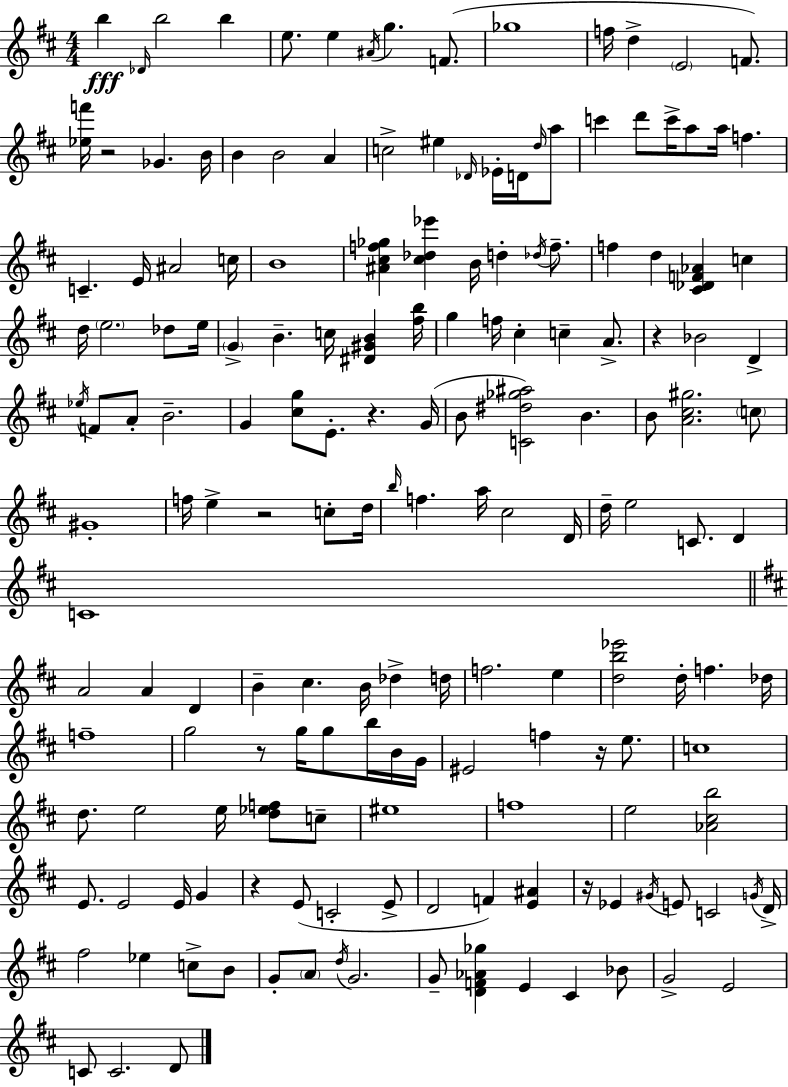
B5/q {Db4/s} B5/h B5/q E5/e. E5/q {A#4/s} G5/q. F4/e. Gb5/w F5/s D5/q E4/h F4/e. [Eb5,F6]/s R/h Gb4/q. B4/s B4/q B4/h A4/q C5/h E#5/q {Db4/s} Eb4/s D4/s {D5/s} A5/e C6/q D6/e C6/s A5/e A5/s F5/q. C4/q. E4/s A#4/h C5/s B4/w [A#4,C#5,F5,Gb5]/q [C#5,Db5,Eb6]/q B4/s D5/q {Db5/s} F5/e. F5/q D5/q [C#4,Db4,F4,Ab4]/q C5/q D5/s E5/h. Db5/e E5/s G4/q B4/q. C5/s [D#4,G#4,B4]/q [F#5,B5]/s G5/q F5/s C#5/q C5/q A4/e. R/q Bb4/h D4/q {Eb5/s} F4/e A4/e B4/h. G4/q [C#5,G5]/e E4/e. R/q. G4/s B4/e [C4,D#5,Gb5,A#5]/h B4/q. B4/e [A4,C#5,G#5]/h. C5/e G#4/w F5/s E5/q R/h C5/e D5/s {B5/s} F5/q. A5/s C#5/h D4/s D5/s E5/h C4/e. D4/q C4/w A4/h A4/q D4/q B4/q C#5/q. B4/s Db5/q D5/s F5/h. E5/q [D5,B5,Eb6]/h D5/s F5/q. Db5/s F5/w G5/h R/e G5/s G5/e B5/s B4/s G4/s E#4/h F5/q R/s E5/e. C5/w D5/e. E5/h E5/s [D5,Eb5,F5]/e C5/e E#5/w F5/w E5/h [Ab4,C#5,B5]/h E4/e. E4/h E4/s G4/q R/q E4/e C4/h E4/e D4/h F4/q [E4,A#4]/q R/s Eb4/q {G#4/s} E4/e C4/h {G4/s} D4/s F#5/h Eb5/q C5/e B4/e G4/e A4/e {D5/s} G4/h. G4/e [D4,F4,Ab4,Gb5]/q E4/q C#4/q Bb4/e G4/h E4/h C4/e C4/h. D4/e